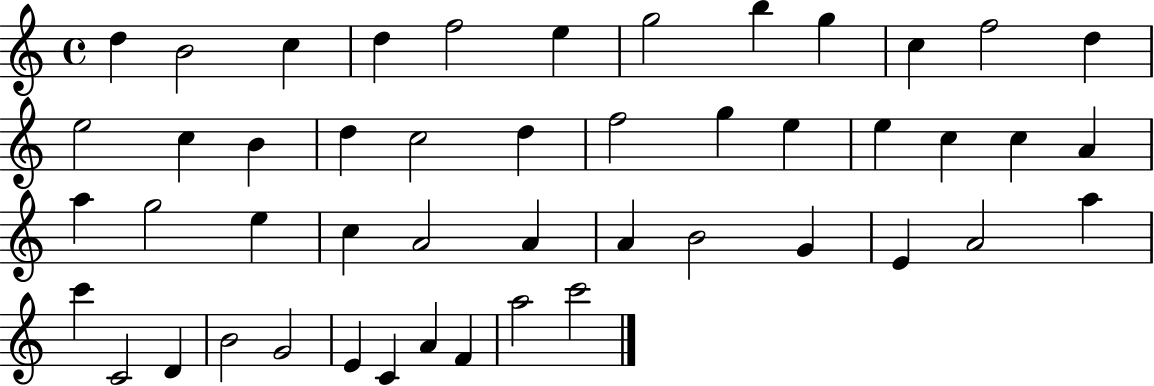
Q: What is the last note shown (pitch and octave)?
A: C6